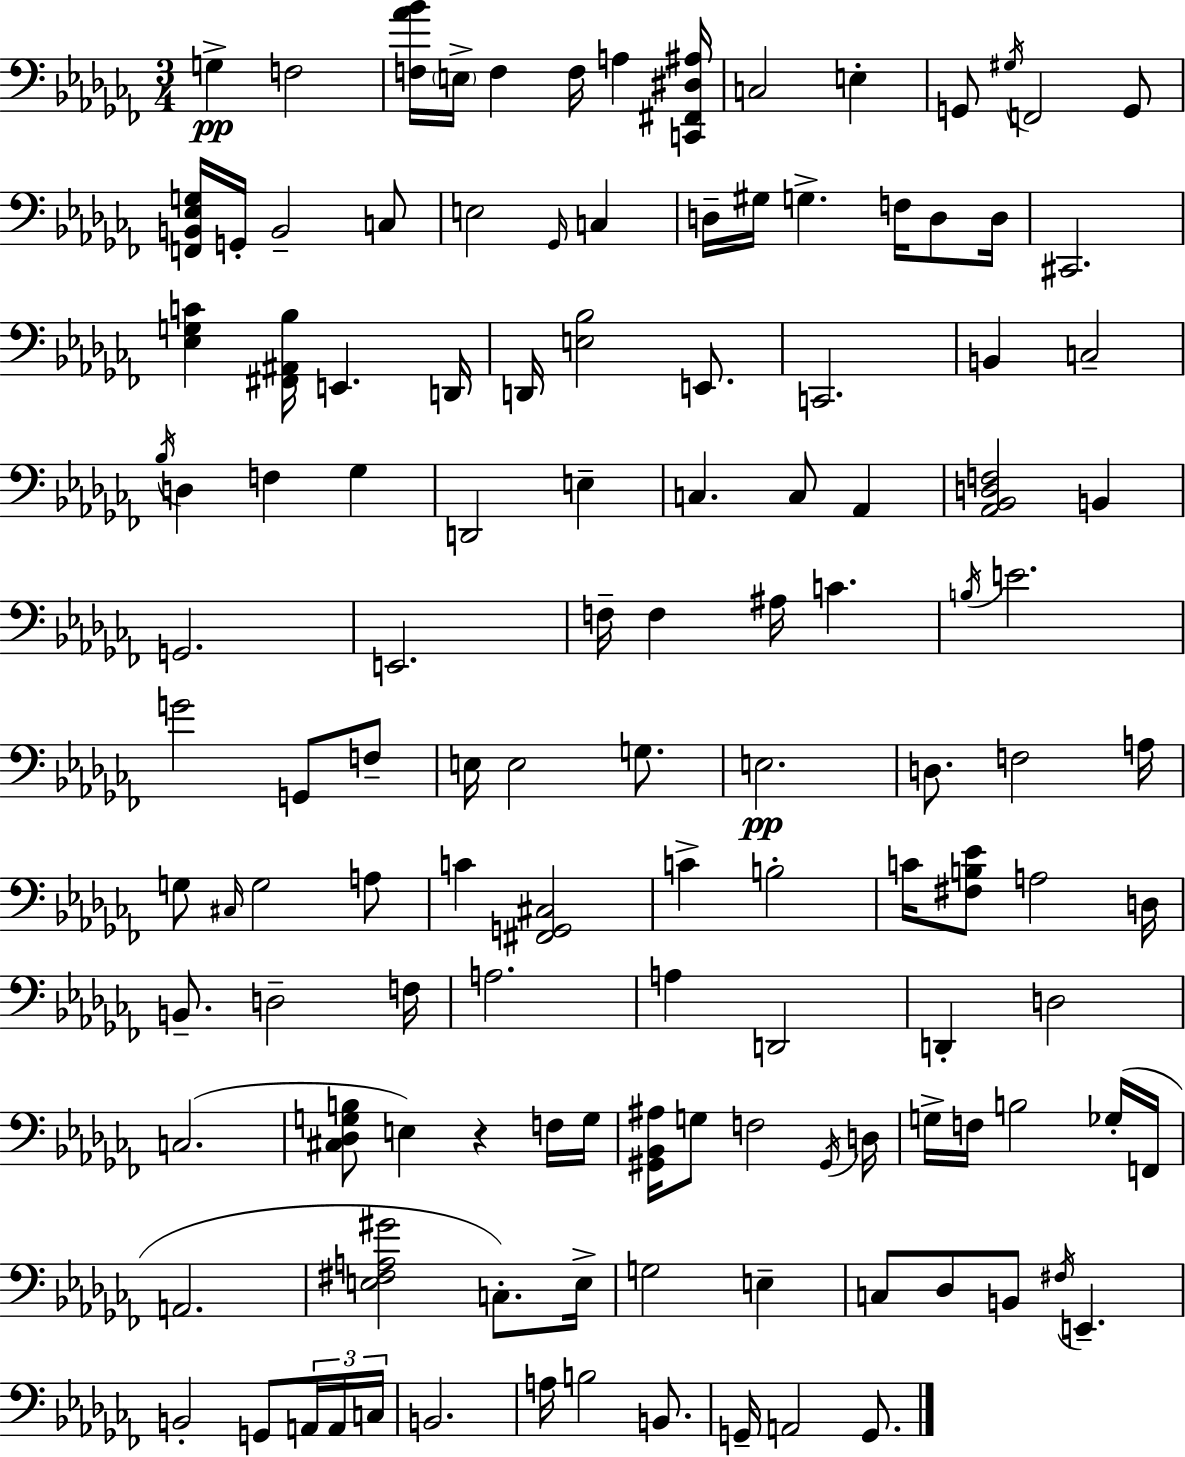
G3/q F3/h [F3,Ab4,Bb4]/s E3/s F3/q F3/s A3/q [C2,F#2,D#3,A#3]/s C3/h E3/q G2/e {G#3/s} F2/h G2/e [F2,B2,Eb3,G3]/s G2/s B2/h C3/e E3/h {Gb2/s} C3/q D3/s G#3/s G3/q. F3/s D3/e D3/s C#2/h. [Eb3,G3,C4]/q [F#2,A#2,Bb3]/s E2/q. D2/s D2/s [E3,Bb3]/h E2/e. C2/h. B2/q C3/h {Bb3/s} D3/q F3/q Gb3/q D2/h E3/q C3/q. C3/e Ab2/q [Ab2,Bb2,D3,F3]/h B2/q G2/h. E2/h. F3/s F3/q A#3/s C4/q. {B3/s} E4/h. G4/h G2/e F3/e E3/s E3/h G3/e. E3/h. D3/e. F3/h A3/s G3/e {C#3/s} G3/h A3/e C4/q [F#2,G2,C#3]/h C4/q B3/h C4/s [F#3,B3,Eb4]/e A3/h D3/s B2/e. D3/h F3/s A3/h. A3/q D2/h D2/q D3/h C3/h. [C#3,Db3,G3,B3]/e E3/q R/q F3/s G3/s [G#2,Bb2,A#3]/s G3/e F3/h {G#2/s} D3/s G3/s F3/s B3/h Gb3/s F2/s A2/h. [E3,F#3,A3,G#4]/h C3/e. E3/s G3/h E3/q C3/e Db3/e B2/e {F#3/s} E2/q. B2/h G2/e 3(A2/s A2/s C3/s) B2/h. A3/s B3/h B2/e. G2/s A2/h G2/e.